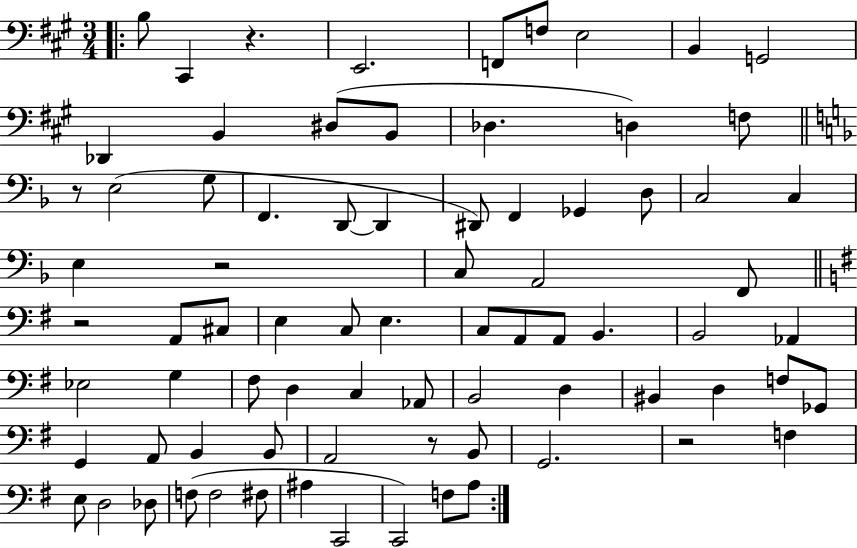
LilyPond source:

{
  \clef bass
  \numericTimeSignature
  \time 3/4
  \key a \major
  \repeat volta 2 { \bar ".|:" b8 cis,4 r4. | e,2. | f,8 f8 e2 | b,4 g,2 | \break des,4 b,4 dis8( b,8 | des4. d4) f8 | \bar "||" \break \key f \major r8 e2( g8 | f,4. d,8~ d,4 | dis,8) f,4 ges,4 d8 | c2 c4 | \break e4 r2 | c8 a,2 f,8 | \bar "||" \break \key g \major r2 a,8 cis8 | e4 c8 e4. | c8 a,8 a,8 b,4. | b,2 aes,4 | \break ees2 g4 | fis8 d4 c4 aes,8 | b,2 d4 | bis,4 d4 f8 ges,8 | \break g,4 a,8 b,4 b,8 | a,2 r8 b,8 | g,2. | r2 f4 | \break e8 d2 des8 | f8( f2 fis8 | ais4 c,2 | c,2) f8 a8 | \break }
}